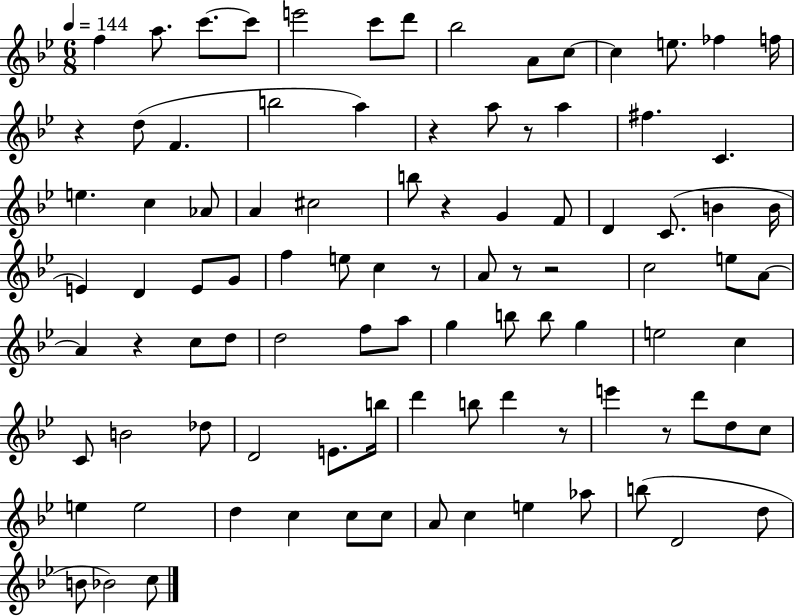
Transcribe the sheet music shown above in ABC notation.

X:1
T:
M:6/8
L:1/8
Q:1/4=144
K:Bb
f2 a3/2 c'3/2- c' | =e'4 c' d' | b4 A c- | c2 =e3/2 _f2 =f/2 |
z2 (d F3 | =b4 a2) | z2 a z a2 | ^f3 C3 |
=e3 c2 _A | A2 ^c4 | =b z2 G2 F | D2 (C3/2 =B2 =B/2 |
=E2) D2 =E G | f2 =e c2 z | A z z4 | c4 =e A- |
A2 z2 c d | d4 f a | g2 =b =b g2 | =e4 c2 |
C =B4 _d | D4 =E3/2 =b/2 | d'2 =b d'2 z | =e'2 z d' d c |
=e2 =e4 | d2 c2 c c | A c2 =e2 _a | (=b D4 d |
=B _B4) c |]